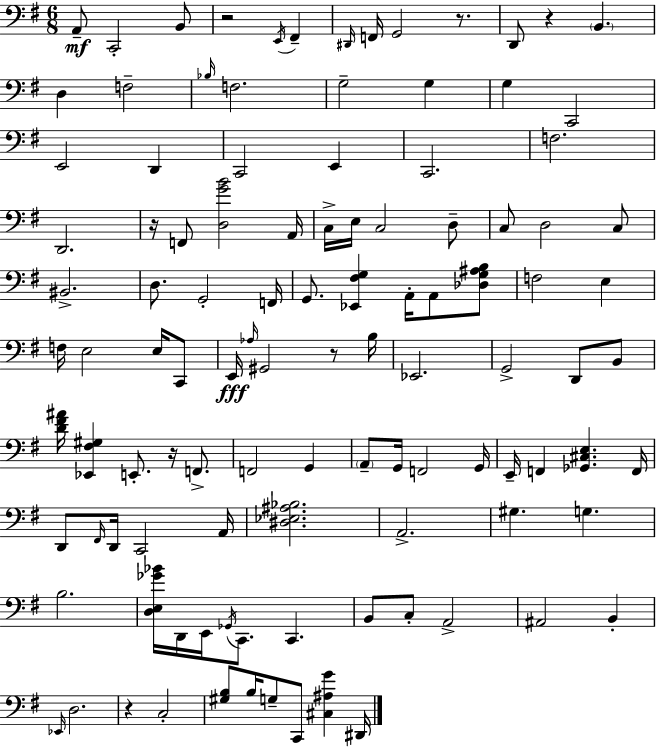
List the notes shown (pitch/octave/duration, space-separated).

A2/e C2/h B2/e R/h {E2/s} F#2/q {D#2/s} F2/s G2/h R/e. D2/e R/q B2/q. D3/q F3/h {Bb3/s} F3/h. G3/h G3/q G3/q C2/h E2/h D2/q C2/h E2/q C2/h. F3/h. D2/h. R/s F2/e [D3,G4,B4]/h A2/s C3/s E3/s C3/h D3/e C3/e D3/h C3/e B#2/h. D3/e. G2/h F2/s G2/e. [Eb2,F#3,G3]/q A2/s A2/e [Db3,G3,A#3,B3]/e F3/h E3/q F3/s E3/h E3/s C2/e E2/s {Ab3/s} G#2/h R/e B3/s Eb2/h. G2/h D2/e B2/e [D4,F#4,A#4]/s [Eb2,F#3,G#3]/q E2/e. R/s F2/e. F2/h G2/q A2/e G2/s F2/h G2/s E2/s F2/q [Gb2,C#3,E3]/q. F2/s D2/e {F#2/s} D2/s C2/h A2/s [D#3,Eb3,A#3,Bb3]/h. A2/h. G#3/q. G3/q. B3/h. [D3,E3,Gb4,Bb4]/s D2/s E2/s {Gb2/s} C2/e. C2/q. B2/e C3/e A2/h A#2/h B2/q {Eb2/s} D3/h. R/q C3/h [G#3,B3]/e B3/s G3/e C2/e [C#3,A#3,G4]/q D#2/s